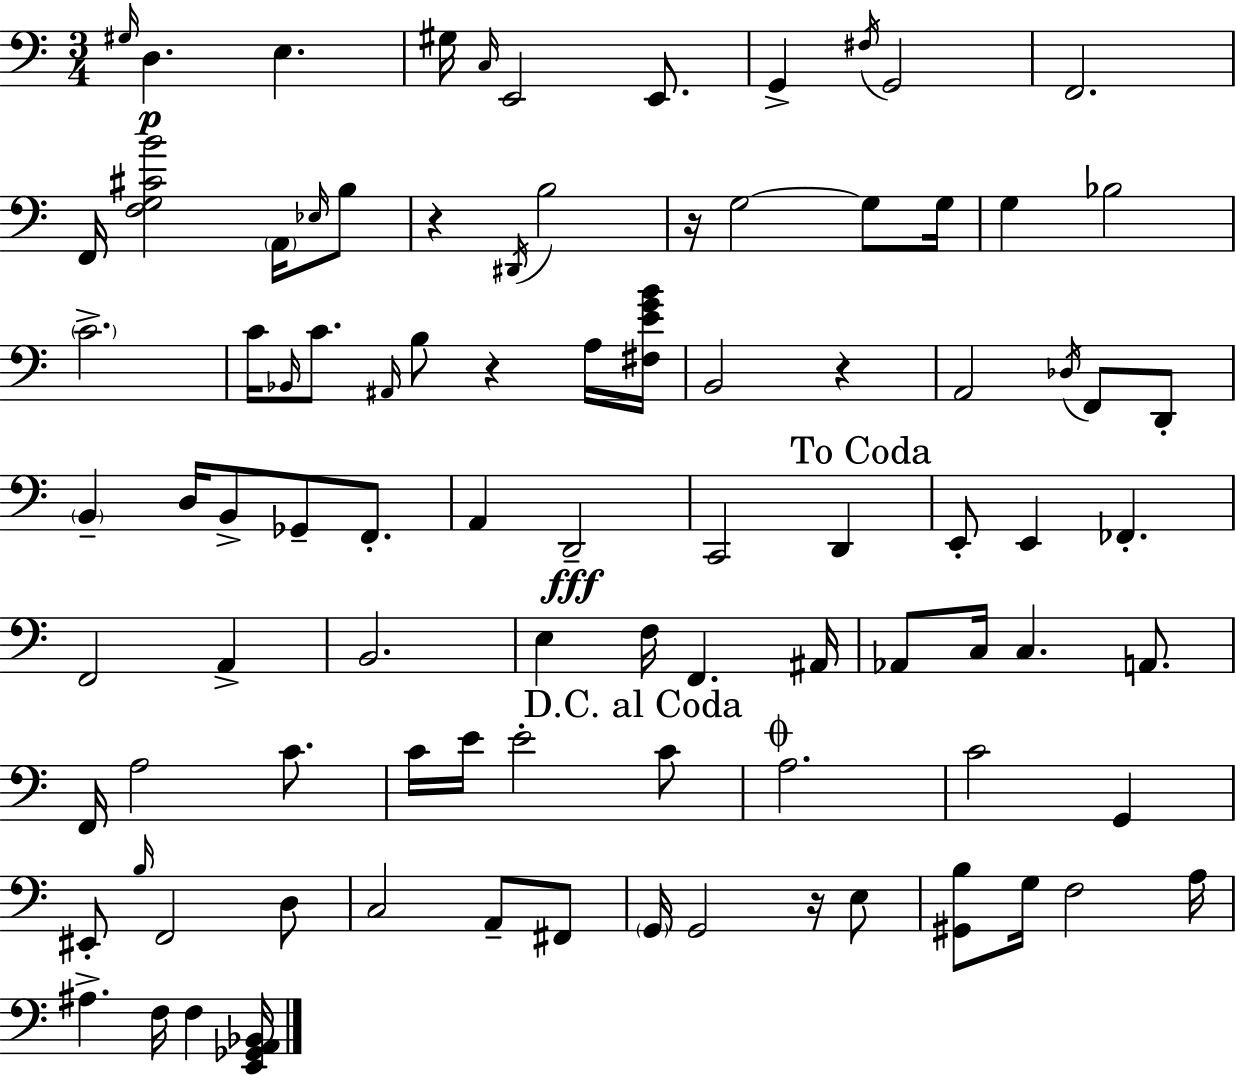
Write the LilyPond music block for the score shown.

{
  \clef bass
  \numericTimeSignature
  \time 3/4
  \key c \major
  \grace { gis16 }\p d4. e4. | gis16 \grace { c16 } e,2 e,8. | g,4-> \acciaccatura { fis16 } g,2 | f,2. | \break f,16 <f g cis' b'>2 \parenthesize a,16 \grace { ees16 } b8 | r4 \acciaccatura { dis,16 } b2 | r16 g2~ g8 g16 | g4 bes2 | \break \parenthesize c'2.-> | c'16 \grace { bes,16 } c'8. \grace { ais,16 } b8 r4 a16 <fis e' g' b'>16 | b,2 r4 | a,2 \acciaccatura { des16 } f,8 d,8-. | \break \parenthesize b,4-- d16 b,8-> ges,8-- f,8.-. | a,4 d,2--\fff | c,2 d,4 | \once \override Score.RehearsalMark.break-visibility = #begin-of-line-invisible \once \override Score.RehearsalMark.self-alignment-X = #RIGHT \mark "To Coda" e,8-. e,4 fes,4.-. | \break f,2 a,4-> | b,2. | e4 f16 f,4. ais,16 | aes,8 c16 c4. a,8. | \break f,16 a2 c'8. | c'16 e'16 e'2-. c'8 | \once \override Score.RehearsalMark.break-visibility = #begin-of-line-invisible \once \override Score.RehearsalMark.self-alignment-X = #RIGHT \mark "D.C. al Coda" <>^\markup { \musicglyph "scripts.coda" } a2. | c'2 g,4 | \break eis,8-. \grace { b16 } f,2 d8 | c2 a,8-- fis,8 | \parenthesize g,16 g,2 r16 e8 | <gis, b>8 g16 f2 a16 | \break ais4.-> f16 f4 <e, ges, a, bes,>16 | \bar "|."
}